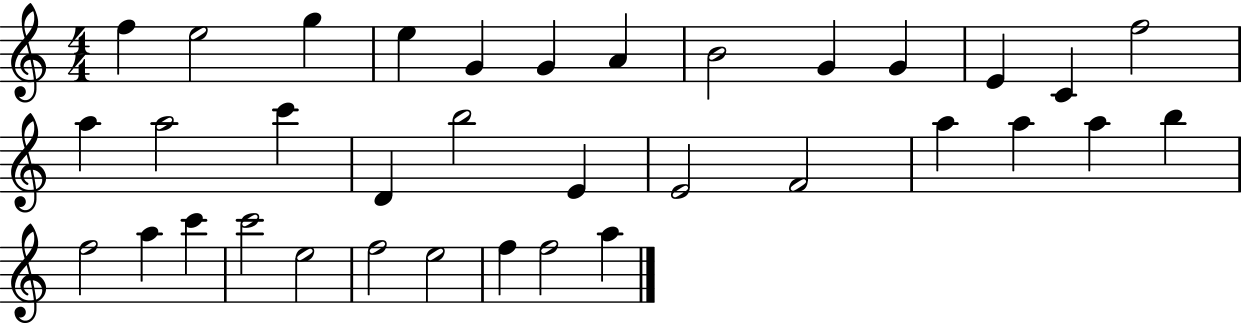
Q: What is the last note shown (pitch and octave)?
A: A5